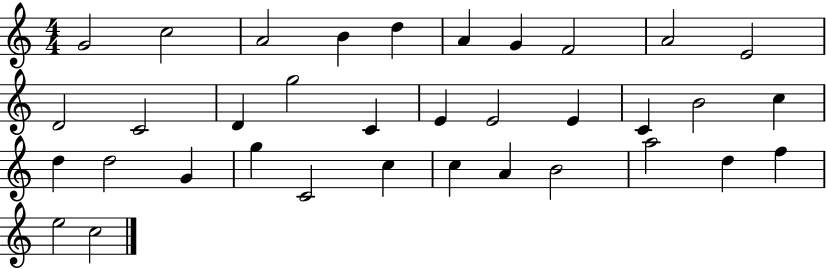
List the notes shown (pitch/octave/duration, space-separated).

G4/h C5/h A4/h B4/q D5/q A4/q G4/q F4/h A4/h E4/h D4/h C4/h D4/q G5/h C4/q E4/q E4/h E4/q C4/q B4/h C5/q D5/q D5/h G4/q G5/q C4/h C5/q C5/q A4/q B4/h A5/h D5/q F5/q E5/h C5/h